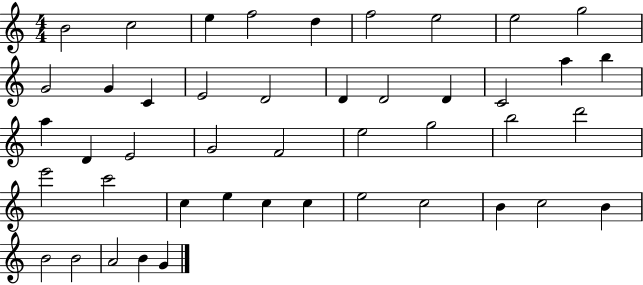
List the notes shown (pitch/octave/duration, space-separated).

B4/h C5/h E5/q F5/h D5/q F5/h E5/h E5/h G5/h G4/h G4/q C4/q E4/h D4/h D4/q D4/h D4/q C4/h A5/q B5/q A5/q D4/q E4/h G4/h F4/h E5/h G5/h B5/h D6/h E6/h C6/h C5/q E5/q C5/q C5/q E5/h C5/h B4/q C5/h B4/q B4/h B4/h A4/h B4/q G4/q